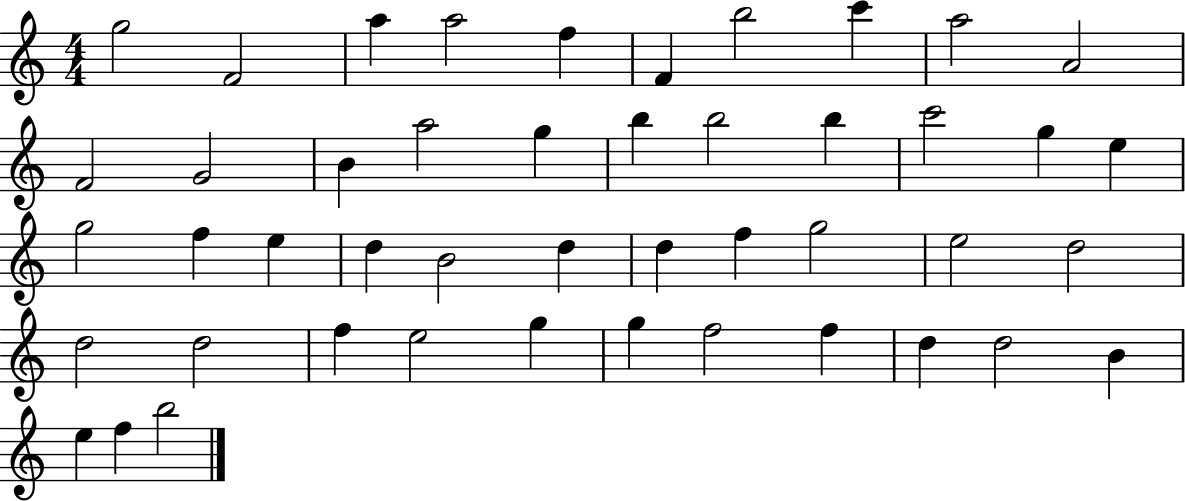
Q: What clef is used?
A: treble